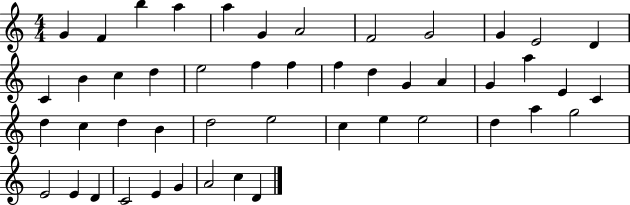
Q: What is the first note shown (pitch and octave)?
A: G4